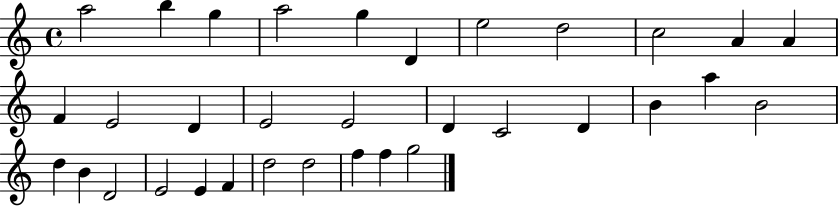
A5/h B5/q G5/q A5/h G5/q D4/q E5/h D5/h C5/h A4/q A4/q F4/q E4/h D4/q E4/h E4/h D4/q C4/h D4/q B4/q A5/q B4/h D5/q B4/q D4/h E4/h E4/q F4/q D5/h D5/h F5/q F5/q G5/h